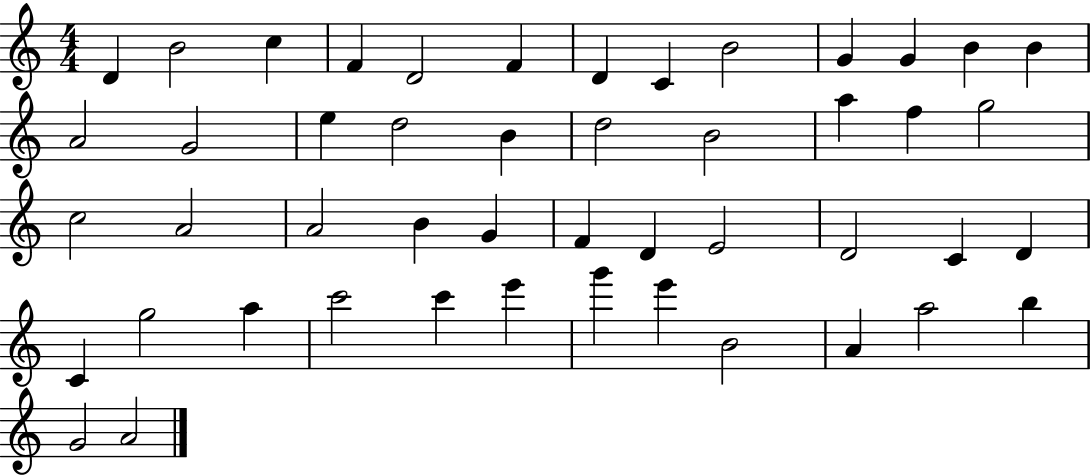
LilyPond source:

{
  \clef treble
  \numericTimeSignature
  \time 4/4
  \key c \major
  d'4 b'2 c''4 | f'4 d'2 f'4 | d'4 c'4 b'2 | g'4 g'4 b'4 b'4 | \break a'2 g'2 | e''4 d''2 b'4 | d''2 b'2 | a''4 f''4 g''2 | \break c''2 a'2 | a'2 b'4 g'4 | f'4 d'4 e'2 | d'2 c'4 d'4 | \break c'4 g''2 a''4 | c'''2 c'''4 e'''4 | g'''4 e'''4 b'2 | a'4 a''2 b''4 | \break g'2 a'2 | \bar "|."
}